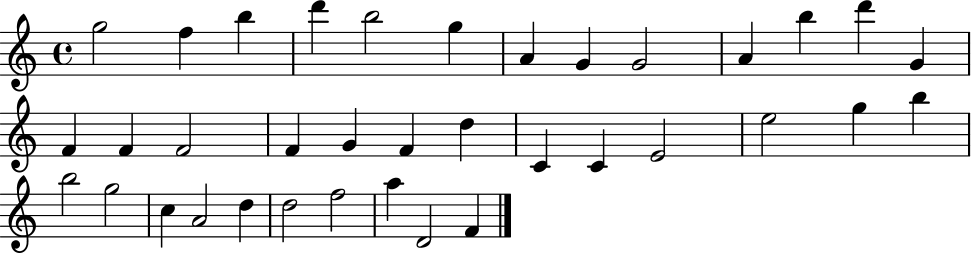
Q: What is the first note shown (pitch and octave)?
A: G5